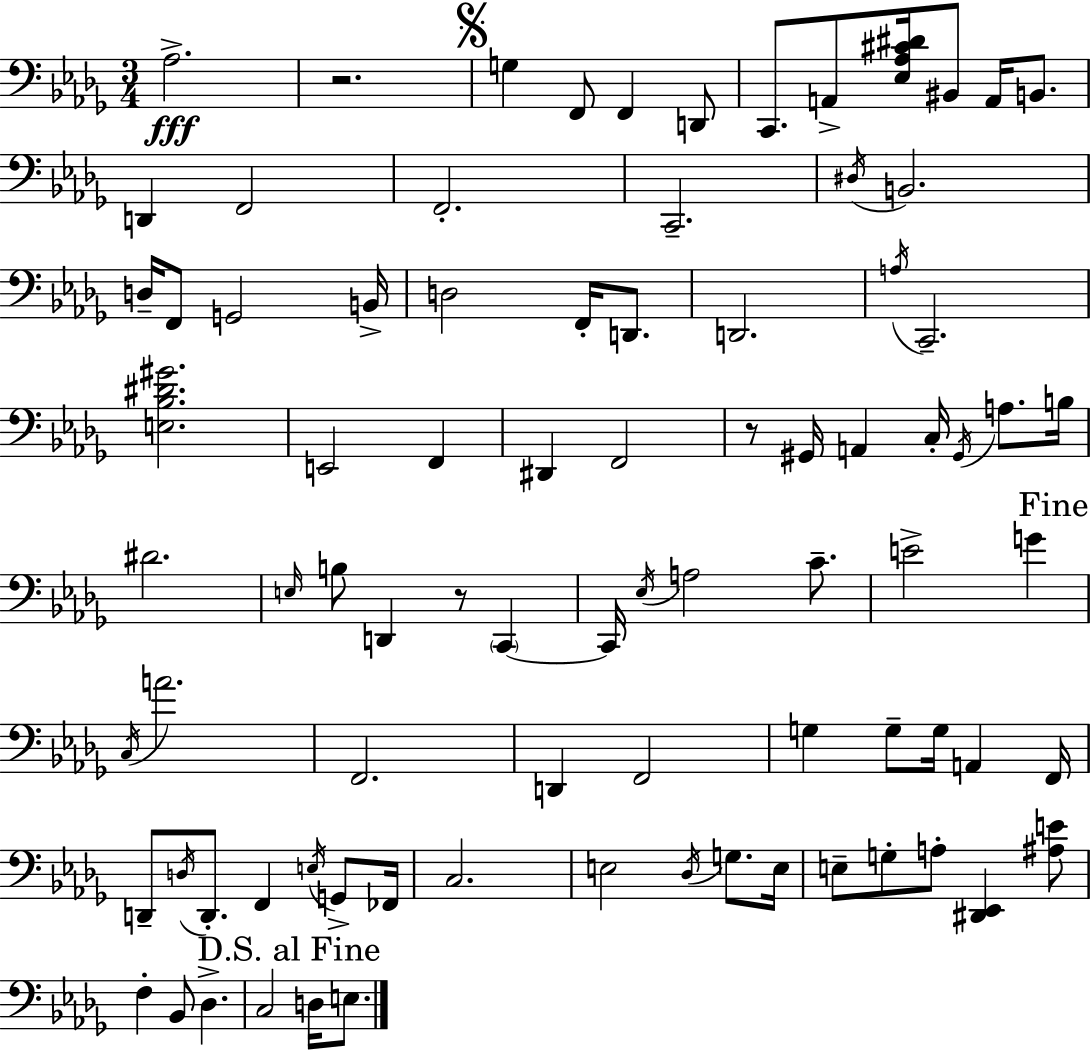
{
  \clef bass
  \numericTimeSignature
  \time 3/4
  \key bes \minor
  aes2.->\fff | r2. | \mark \markup { \musicglyph "scripts.segno" } g4 f,8 f,4 d,8 | c,8. a,8-> <ees aes cis' dis'>16 bis,8 a,16 b,8. | \break d,4 f,2 | f,2.-. | c,2.-- | \acciaccatura { dis16 } b,2. | \break d16-- f,8 g,2 b,16-> | d2 f,16-. d,8. | d,2. | \acciaccatura { a16 } c,2.-- | \break <e bes dis' gis'>2. | e,2 f,4 | dis,4 f,2 | r8 gis,16 a,4 c16-. \acciaccatura { gis,16 } a8. b16 | \break dis'2. | \grace { e16 } b8 d,4 r8 \parenthesize c,4~ | c,16 \acciaccatura { ees16 } a2 c'8.-- | e'2-> g'4 | \break \once \override Score.RehearsalMark.break-visibility = #begin-of-line-invisible \once \override Score.RehearsalMark.self-alignment-X = #RIGHT \mark "Fine" \acciaccatura { c16 } a'2. | f,2. | d,4 f,2 | g4 g8-- g16 a,4 f,16 | \break d,8-- \acciaccatura { d16 } d,8.-. f,4 \acciaccatura { e16 } g,8-> fes,16 | c2. | e2 \acciaccatura { des16 } g8. e16 | e8-- g8-. a8-. <dis, ees,>4 <ais e'>8 | \break f4-. bes,8 des4.-> | c2 d16 e8. | \once \override Score.RehearsalMark.break-visibility = #begin-of-line-invisible \once \override Score.RehearsalMark.self-alignment-X = #RIGHT \mark "D.S. al Fine" \bar "|."
}